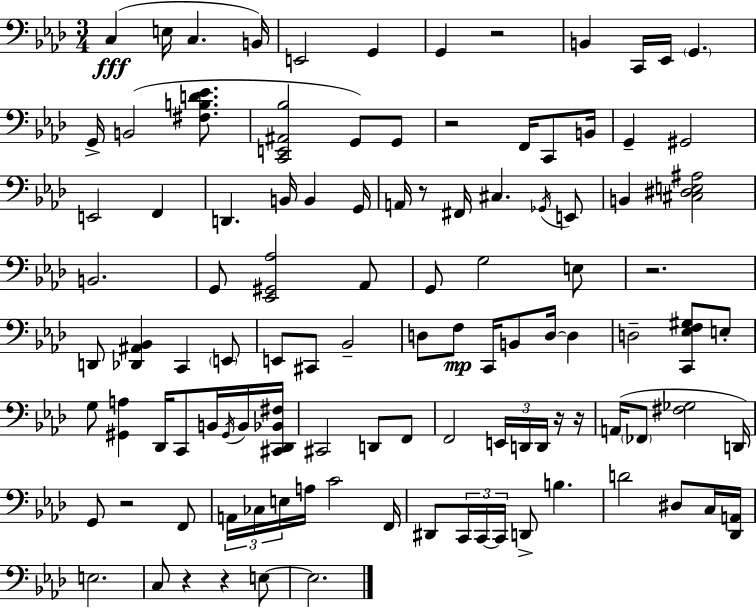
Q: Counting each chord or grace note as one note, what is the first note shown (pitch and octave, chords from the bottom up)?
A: C3